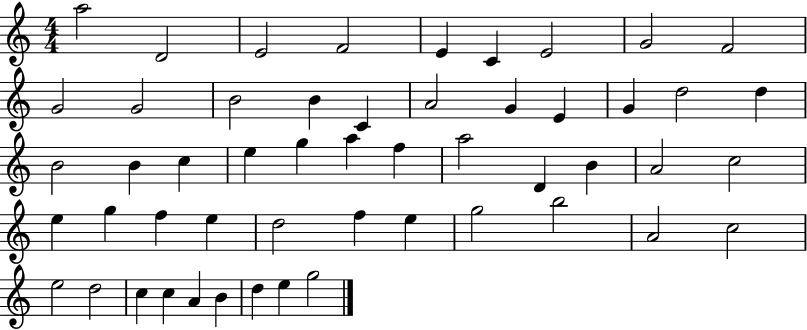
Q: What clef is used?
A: treble